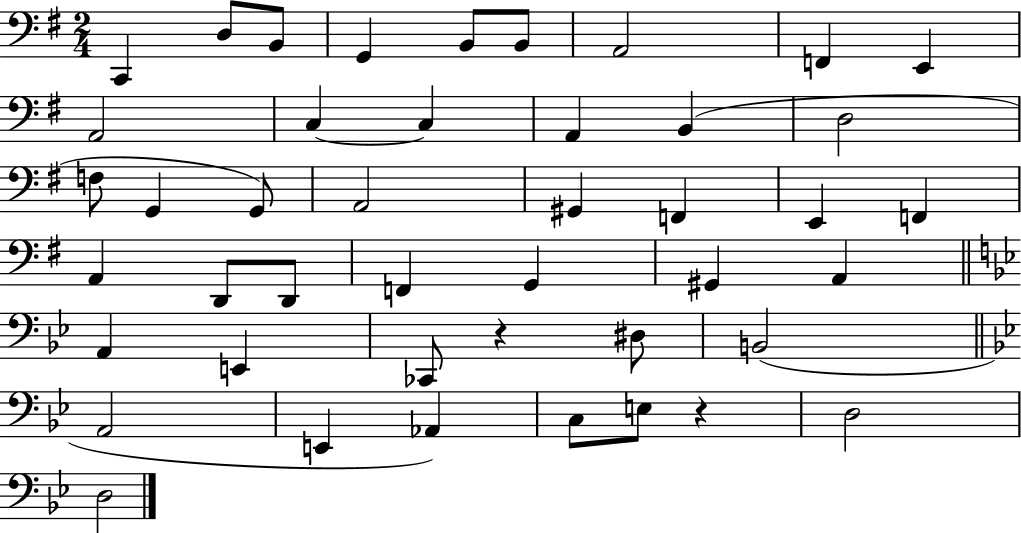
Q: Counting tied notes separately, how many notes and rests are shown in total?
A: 44